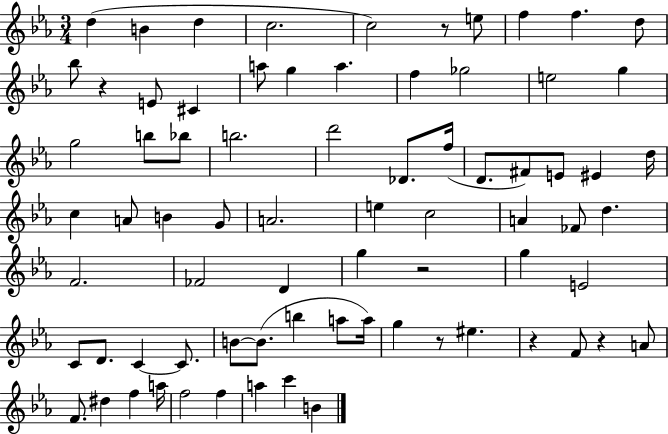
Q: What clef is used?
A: treble